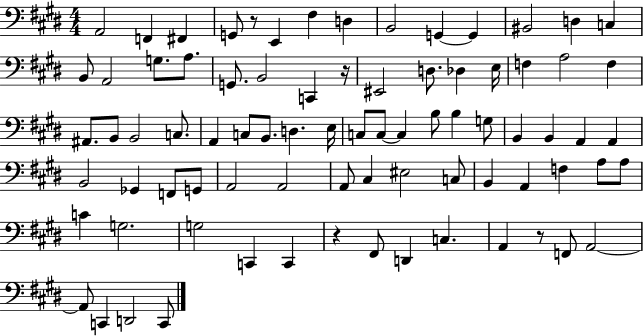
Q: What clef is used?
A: bass